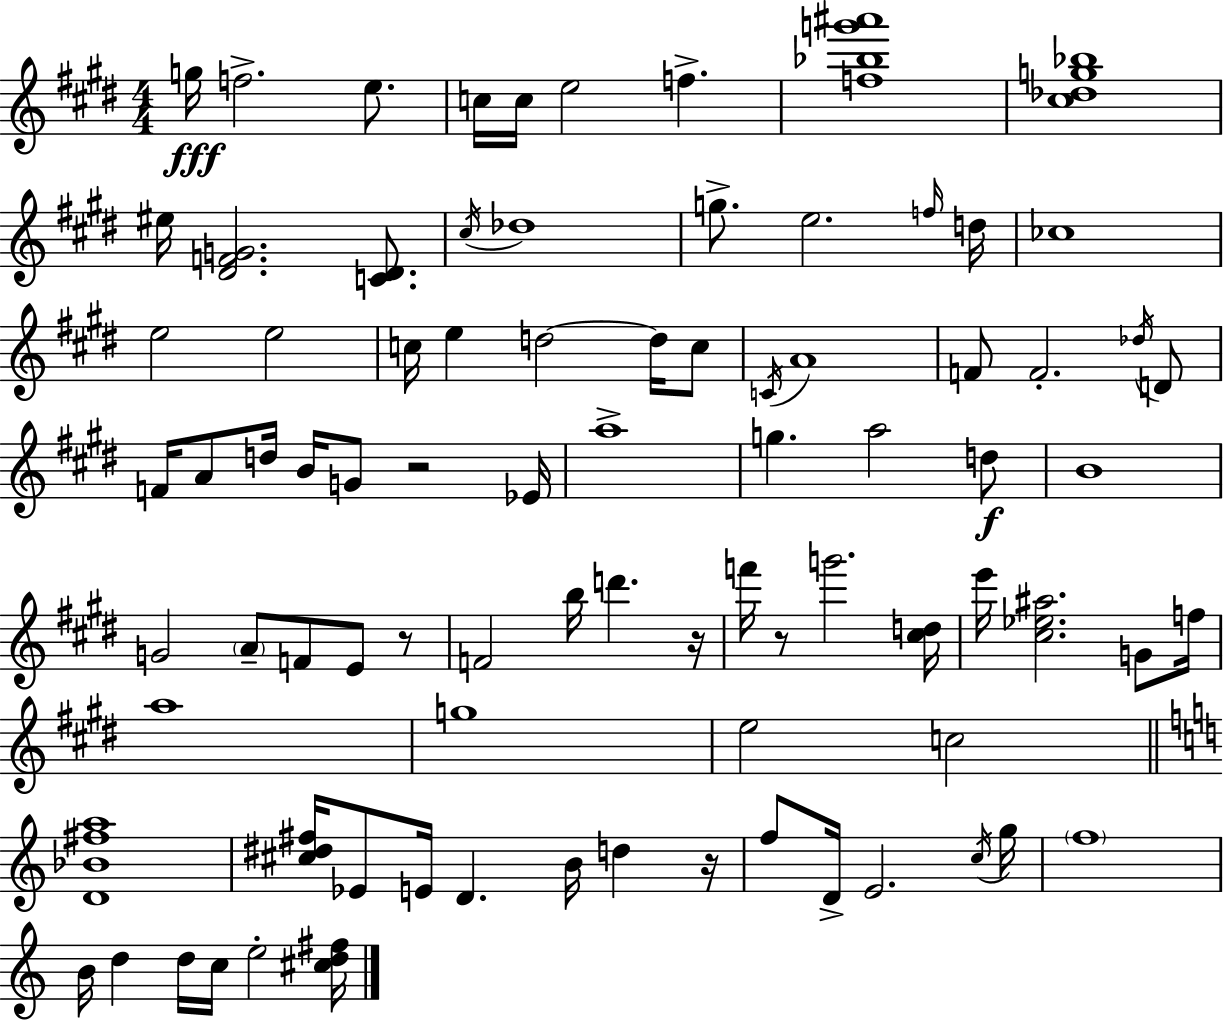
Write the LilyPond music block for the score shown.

{
  \clef treble
  \numericTimeSignature
  \time 4/4
  \key e \major
  g''16\fff f''2.-> e''8. | c''16 c''16 e''2 f''4.-> | <f'' bes'' g''' ais'''>1 | <cis'' des'' g'' bes''>1 | \break eis''16 <dis' f' g'>2. <c' dis'>8. | \acciaccatura { cis''16 } des''1 | g''8.-> e''2. \grace { f''16 } d''16 | ces''1 | \break e''2 e''2 | c''16 e''4 d''2~ d''16 c''8 | \acciaccatura { c'16 } a'1 | f'8 f'2.-. \acciaccatura { des''16 } d'8 | \break f'16 a'8 d''16 b'16 g'8 r2 ees'16 | a''1-> | g''4. a''2 d''8\f | b'1 | \break g'2 \parenthesize a'8-- f'8 e'8 r8 | f'2 b''16 d'''4. r16 | f'''16 r8 g'''2. <cis'' d''>16 | e'''16 <cis'' ees'' ais''>2. g'8 f''16 | \break a''1 | g''1 | e''2 c''2 | \bar "||" \break \key a \minor <d' bes' fis'' a''>1 | <cis'' dis'' fis''>16 ees'8 e'16 d'4. b'16 d''4 r16 | f''8 d'16-> e'2. \acciaccatura { c''16 } g''16 | \parenthesize f''1 | \break b'16 d''4 d''16 c''16 e''2-. <cis'' d'' fis''>16 | \bar "|."
}